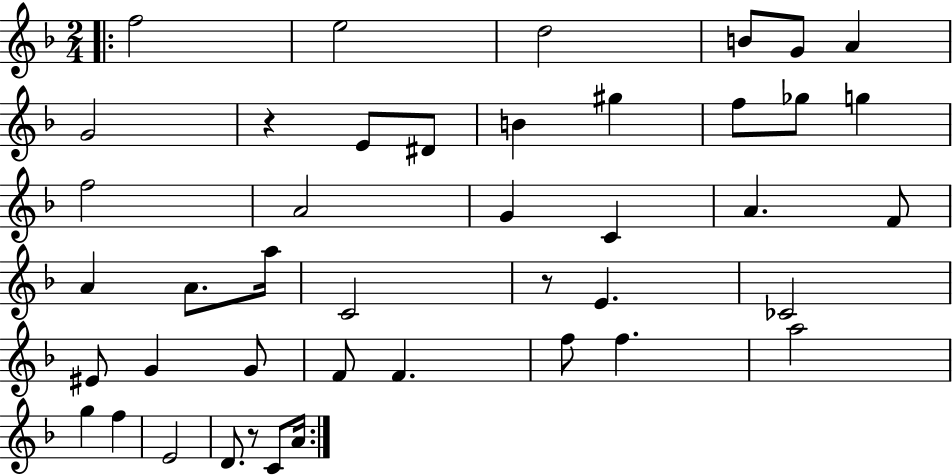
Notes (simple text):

F5/h E5/h D5/h B4/e G4/e A4/q G4/h R/q E4/e D#4/e B4/q G#5/q F5/e Gb5/e G5/q F5/h A4/h G4/q C4/q A4/q. F4/e A4/q A4/e. A5/s C4/h R/e E4/q. Cb4/h E#4/e G4/q G4/e F4/e F4/q. F5/e F5/q. A5/h G5/q F5/q E4/h D4/e. R/e C4/e A4/s